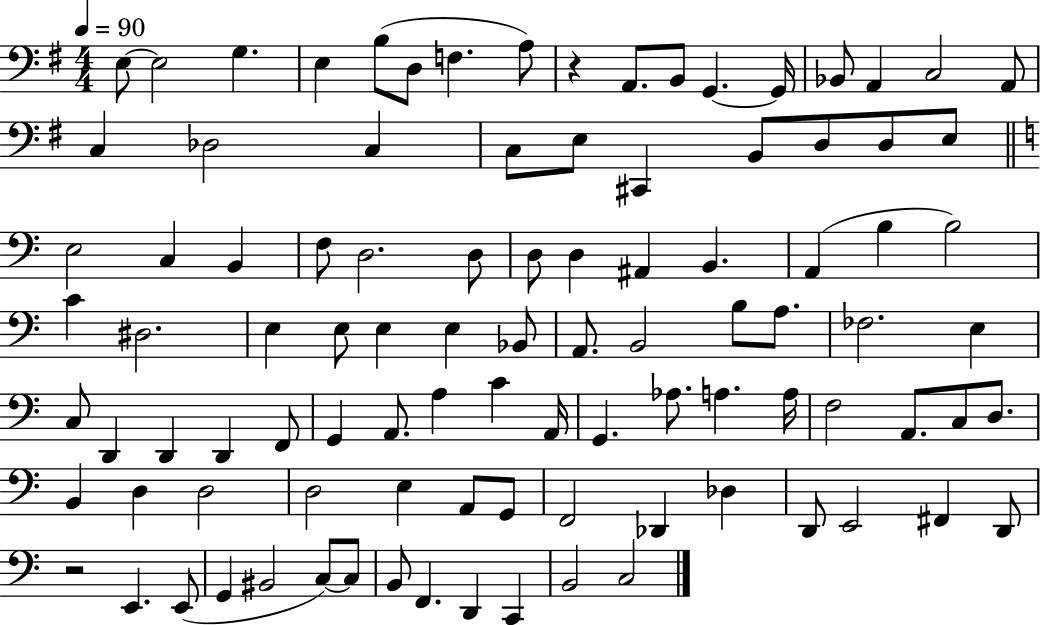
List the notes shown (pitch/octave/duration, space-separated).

E3/e E3/h G3/q. E3/q B3/e D3/e F3/q. A3/e R/q A2/e. B2/e G2/q. G2/s Bb2/e A2/q C3/h A2/e C3/q Db3/h C3/q C3/e E3/e C#2/q B2/e D3/e D3/e E3/e E3/h C3/q B2/q F3/e D3/h. D3/e D3/e D3/q A#2/q B2/q. A2/q B3/q B3/h C4/q D#3/h. E3/q E3/e E3/q E3/q Bb2/e A2/e. B2/h B3/e A3/e. Fb3/h. E3/q C3/e D2/q D2/q D2/q F2/e G2/q A2/e. A3/q C4/q A2/s G2/q. Ab3/e. A3/q. A3/s F3/h A2/e. C3/e D3/e. B2/q D3/q D3/h D3/h E3/q A2/e G2/e F2/h Db2/q Db3/q D2/e E2/h F#2/q D2/e R/h E2/q. E2/e G2/q B#2/h C3/e C3/e B2/e F2/q. D2/q C2/q B2/h C3/h